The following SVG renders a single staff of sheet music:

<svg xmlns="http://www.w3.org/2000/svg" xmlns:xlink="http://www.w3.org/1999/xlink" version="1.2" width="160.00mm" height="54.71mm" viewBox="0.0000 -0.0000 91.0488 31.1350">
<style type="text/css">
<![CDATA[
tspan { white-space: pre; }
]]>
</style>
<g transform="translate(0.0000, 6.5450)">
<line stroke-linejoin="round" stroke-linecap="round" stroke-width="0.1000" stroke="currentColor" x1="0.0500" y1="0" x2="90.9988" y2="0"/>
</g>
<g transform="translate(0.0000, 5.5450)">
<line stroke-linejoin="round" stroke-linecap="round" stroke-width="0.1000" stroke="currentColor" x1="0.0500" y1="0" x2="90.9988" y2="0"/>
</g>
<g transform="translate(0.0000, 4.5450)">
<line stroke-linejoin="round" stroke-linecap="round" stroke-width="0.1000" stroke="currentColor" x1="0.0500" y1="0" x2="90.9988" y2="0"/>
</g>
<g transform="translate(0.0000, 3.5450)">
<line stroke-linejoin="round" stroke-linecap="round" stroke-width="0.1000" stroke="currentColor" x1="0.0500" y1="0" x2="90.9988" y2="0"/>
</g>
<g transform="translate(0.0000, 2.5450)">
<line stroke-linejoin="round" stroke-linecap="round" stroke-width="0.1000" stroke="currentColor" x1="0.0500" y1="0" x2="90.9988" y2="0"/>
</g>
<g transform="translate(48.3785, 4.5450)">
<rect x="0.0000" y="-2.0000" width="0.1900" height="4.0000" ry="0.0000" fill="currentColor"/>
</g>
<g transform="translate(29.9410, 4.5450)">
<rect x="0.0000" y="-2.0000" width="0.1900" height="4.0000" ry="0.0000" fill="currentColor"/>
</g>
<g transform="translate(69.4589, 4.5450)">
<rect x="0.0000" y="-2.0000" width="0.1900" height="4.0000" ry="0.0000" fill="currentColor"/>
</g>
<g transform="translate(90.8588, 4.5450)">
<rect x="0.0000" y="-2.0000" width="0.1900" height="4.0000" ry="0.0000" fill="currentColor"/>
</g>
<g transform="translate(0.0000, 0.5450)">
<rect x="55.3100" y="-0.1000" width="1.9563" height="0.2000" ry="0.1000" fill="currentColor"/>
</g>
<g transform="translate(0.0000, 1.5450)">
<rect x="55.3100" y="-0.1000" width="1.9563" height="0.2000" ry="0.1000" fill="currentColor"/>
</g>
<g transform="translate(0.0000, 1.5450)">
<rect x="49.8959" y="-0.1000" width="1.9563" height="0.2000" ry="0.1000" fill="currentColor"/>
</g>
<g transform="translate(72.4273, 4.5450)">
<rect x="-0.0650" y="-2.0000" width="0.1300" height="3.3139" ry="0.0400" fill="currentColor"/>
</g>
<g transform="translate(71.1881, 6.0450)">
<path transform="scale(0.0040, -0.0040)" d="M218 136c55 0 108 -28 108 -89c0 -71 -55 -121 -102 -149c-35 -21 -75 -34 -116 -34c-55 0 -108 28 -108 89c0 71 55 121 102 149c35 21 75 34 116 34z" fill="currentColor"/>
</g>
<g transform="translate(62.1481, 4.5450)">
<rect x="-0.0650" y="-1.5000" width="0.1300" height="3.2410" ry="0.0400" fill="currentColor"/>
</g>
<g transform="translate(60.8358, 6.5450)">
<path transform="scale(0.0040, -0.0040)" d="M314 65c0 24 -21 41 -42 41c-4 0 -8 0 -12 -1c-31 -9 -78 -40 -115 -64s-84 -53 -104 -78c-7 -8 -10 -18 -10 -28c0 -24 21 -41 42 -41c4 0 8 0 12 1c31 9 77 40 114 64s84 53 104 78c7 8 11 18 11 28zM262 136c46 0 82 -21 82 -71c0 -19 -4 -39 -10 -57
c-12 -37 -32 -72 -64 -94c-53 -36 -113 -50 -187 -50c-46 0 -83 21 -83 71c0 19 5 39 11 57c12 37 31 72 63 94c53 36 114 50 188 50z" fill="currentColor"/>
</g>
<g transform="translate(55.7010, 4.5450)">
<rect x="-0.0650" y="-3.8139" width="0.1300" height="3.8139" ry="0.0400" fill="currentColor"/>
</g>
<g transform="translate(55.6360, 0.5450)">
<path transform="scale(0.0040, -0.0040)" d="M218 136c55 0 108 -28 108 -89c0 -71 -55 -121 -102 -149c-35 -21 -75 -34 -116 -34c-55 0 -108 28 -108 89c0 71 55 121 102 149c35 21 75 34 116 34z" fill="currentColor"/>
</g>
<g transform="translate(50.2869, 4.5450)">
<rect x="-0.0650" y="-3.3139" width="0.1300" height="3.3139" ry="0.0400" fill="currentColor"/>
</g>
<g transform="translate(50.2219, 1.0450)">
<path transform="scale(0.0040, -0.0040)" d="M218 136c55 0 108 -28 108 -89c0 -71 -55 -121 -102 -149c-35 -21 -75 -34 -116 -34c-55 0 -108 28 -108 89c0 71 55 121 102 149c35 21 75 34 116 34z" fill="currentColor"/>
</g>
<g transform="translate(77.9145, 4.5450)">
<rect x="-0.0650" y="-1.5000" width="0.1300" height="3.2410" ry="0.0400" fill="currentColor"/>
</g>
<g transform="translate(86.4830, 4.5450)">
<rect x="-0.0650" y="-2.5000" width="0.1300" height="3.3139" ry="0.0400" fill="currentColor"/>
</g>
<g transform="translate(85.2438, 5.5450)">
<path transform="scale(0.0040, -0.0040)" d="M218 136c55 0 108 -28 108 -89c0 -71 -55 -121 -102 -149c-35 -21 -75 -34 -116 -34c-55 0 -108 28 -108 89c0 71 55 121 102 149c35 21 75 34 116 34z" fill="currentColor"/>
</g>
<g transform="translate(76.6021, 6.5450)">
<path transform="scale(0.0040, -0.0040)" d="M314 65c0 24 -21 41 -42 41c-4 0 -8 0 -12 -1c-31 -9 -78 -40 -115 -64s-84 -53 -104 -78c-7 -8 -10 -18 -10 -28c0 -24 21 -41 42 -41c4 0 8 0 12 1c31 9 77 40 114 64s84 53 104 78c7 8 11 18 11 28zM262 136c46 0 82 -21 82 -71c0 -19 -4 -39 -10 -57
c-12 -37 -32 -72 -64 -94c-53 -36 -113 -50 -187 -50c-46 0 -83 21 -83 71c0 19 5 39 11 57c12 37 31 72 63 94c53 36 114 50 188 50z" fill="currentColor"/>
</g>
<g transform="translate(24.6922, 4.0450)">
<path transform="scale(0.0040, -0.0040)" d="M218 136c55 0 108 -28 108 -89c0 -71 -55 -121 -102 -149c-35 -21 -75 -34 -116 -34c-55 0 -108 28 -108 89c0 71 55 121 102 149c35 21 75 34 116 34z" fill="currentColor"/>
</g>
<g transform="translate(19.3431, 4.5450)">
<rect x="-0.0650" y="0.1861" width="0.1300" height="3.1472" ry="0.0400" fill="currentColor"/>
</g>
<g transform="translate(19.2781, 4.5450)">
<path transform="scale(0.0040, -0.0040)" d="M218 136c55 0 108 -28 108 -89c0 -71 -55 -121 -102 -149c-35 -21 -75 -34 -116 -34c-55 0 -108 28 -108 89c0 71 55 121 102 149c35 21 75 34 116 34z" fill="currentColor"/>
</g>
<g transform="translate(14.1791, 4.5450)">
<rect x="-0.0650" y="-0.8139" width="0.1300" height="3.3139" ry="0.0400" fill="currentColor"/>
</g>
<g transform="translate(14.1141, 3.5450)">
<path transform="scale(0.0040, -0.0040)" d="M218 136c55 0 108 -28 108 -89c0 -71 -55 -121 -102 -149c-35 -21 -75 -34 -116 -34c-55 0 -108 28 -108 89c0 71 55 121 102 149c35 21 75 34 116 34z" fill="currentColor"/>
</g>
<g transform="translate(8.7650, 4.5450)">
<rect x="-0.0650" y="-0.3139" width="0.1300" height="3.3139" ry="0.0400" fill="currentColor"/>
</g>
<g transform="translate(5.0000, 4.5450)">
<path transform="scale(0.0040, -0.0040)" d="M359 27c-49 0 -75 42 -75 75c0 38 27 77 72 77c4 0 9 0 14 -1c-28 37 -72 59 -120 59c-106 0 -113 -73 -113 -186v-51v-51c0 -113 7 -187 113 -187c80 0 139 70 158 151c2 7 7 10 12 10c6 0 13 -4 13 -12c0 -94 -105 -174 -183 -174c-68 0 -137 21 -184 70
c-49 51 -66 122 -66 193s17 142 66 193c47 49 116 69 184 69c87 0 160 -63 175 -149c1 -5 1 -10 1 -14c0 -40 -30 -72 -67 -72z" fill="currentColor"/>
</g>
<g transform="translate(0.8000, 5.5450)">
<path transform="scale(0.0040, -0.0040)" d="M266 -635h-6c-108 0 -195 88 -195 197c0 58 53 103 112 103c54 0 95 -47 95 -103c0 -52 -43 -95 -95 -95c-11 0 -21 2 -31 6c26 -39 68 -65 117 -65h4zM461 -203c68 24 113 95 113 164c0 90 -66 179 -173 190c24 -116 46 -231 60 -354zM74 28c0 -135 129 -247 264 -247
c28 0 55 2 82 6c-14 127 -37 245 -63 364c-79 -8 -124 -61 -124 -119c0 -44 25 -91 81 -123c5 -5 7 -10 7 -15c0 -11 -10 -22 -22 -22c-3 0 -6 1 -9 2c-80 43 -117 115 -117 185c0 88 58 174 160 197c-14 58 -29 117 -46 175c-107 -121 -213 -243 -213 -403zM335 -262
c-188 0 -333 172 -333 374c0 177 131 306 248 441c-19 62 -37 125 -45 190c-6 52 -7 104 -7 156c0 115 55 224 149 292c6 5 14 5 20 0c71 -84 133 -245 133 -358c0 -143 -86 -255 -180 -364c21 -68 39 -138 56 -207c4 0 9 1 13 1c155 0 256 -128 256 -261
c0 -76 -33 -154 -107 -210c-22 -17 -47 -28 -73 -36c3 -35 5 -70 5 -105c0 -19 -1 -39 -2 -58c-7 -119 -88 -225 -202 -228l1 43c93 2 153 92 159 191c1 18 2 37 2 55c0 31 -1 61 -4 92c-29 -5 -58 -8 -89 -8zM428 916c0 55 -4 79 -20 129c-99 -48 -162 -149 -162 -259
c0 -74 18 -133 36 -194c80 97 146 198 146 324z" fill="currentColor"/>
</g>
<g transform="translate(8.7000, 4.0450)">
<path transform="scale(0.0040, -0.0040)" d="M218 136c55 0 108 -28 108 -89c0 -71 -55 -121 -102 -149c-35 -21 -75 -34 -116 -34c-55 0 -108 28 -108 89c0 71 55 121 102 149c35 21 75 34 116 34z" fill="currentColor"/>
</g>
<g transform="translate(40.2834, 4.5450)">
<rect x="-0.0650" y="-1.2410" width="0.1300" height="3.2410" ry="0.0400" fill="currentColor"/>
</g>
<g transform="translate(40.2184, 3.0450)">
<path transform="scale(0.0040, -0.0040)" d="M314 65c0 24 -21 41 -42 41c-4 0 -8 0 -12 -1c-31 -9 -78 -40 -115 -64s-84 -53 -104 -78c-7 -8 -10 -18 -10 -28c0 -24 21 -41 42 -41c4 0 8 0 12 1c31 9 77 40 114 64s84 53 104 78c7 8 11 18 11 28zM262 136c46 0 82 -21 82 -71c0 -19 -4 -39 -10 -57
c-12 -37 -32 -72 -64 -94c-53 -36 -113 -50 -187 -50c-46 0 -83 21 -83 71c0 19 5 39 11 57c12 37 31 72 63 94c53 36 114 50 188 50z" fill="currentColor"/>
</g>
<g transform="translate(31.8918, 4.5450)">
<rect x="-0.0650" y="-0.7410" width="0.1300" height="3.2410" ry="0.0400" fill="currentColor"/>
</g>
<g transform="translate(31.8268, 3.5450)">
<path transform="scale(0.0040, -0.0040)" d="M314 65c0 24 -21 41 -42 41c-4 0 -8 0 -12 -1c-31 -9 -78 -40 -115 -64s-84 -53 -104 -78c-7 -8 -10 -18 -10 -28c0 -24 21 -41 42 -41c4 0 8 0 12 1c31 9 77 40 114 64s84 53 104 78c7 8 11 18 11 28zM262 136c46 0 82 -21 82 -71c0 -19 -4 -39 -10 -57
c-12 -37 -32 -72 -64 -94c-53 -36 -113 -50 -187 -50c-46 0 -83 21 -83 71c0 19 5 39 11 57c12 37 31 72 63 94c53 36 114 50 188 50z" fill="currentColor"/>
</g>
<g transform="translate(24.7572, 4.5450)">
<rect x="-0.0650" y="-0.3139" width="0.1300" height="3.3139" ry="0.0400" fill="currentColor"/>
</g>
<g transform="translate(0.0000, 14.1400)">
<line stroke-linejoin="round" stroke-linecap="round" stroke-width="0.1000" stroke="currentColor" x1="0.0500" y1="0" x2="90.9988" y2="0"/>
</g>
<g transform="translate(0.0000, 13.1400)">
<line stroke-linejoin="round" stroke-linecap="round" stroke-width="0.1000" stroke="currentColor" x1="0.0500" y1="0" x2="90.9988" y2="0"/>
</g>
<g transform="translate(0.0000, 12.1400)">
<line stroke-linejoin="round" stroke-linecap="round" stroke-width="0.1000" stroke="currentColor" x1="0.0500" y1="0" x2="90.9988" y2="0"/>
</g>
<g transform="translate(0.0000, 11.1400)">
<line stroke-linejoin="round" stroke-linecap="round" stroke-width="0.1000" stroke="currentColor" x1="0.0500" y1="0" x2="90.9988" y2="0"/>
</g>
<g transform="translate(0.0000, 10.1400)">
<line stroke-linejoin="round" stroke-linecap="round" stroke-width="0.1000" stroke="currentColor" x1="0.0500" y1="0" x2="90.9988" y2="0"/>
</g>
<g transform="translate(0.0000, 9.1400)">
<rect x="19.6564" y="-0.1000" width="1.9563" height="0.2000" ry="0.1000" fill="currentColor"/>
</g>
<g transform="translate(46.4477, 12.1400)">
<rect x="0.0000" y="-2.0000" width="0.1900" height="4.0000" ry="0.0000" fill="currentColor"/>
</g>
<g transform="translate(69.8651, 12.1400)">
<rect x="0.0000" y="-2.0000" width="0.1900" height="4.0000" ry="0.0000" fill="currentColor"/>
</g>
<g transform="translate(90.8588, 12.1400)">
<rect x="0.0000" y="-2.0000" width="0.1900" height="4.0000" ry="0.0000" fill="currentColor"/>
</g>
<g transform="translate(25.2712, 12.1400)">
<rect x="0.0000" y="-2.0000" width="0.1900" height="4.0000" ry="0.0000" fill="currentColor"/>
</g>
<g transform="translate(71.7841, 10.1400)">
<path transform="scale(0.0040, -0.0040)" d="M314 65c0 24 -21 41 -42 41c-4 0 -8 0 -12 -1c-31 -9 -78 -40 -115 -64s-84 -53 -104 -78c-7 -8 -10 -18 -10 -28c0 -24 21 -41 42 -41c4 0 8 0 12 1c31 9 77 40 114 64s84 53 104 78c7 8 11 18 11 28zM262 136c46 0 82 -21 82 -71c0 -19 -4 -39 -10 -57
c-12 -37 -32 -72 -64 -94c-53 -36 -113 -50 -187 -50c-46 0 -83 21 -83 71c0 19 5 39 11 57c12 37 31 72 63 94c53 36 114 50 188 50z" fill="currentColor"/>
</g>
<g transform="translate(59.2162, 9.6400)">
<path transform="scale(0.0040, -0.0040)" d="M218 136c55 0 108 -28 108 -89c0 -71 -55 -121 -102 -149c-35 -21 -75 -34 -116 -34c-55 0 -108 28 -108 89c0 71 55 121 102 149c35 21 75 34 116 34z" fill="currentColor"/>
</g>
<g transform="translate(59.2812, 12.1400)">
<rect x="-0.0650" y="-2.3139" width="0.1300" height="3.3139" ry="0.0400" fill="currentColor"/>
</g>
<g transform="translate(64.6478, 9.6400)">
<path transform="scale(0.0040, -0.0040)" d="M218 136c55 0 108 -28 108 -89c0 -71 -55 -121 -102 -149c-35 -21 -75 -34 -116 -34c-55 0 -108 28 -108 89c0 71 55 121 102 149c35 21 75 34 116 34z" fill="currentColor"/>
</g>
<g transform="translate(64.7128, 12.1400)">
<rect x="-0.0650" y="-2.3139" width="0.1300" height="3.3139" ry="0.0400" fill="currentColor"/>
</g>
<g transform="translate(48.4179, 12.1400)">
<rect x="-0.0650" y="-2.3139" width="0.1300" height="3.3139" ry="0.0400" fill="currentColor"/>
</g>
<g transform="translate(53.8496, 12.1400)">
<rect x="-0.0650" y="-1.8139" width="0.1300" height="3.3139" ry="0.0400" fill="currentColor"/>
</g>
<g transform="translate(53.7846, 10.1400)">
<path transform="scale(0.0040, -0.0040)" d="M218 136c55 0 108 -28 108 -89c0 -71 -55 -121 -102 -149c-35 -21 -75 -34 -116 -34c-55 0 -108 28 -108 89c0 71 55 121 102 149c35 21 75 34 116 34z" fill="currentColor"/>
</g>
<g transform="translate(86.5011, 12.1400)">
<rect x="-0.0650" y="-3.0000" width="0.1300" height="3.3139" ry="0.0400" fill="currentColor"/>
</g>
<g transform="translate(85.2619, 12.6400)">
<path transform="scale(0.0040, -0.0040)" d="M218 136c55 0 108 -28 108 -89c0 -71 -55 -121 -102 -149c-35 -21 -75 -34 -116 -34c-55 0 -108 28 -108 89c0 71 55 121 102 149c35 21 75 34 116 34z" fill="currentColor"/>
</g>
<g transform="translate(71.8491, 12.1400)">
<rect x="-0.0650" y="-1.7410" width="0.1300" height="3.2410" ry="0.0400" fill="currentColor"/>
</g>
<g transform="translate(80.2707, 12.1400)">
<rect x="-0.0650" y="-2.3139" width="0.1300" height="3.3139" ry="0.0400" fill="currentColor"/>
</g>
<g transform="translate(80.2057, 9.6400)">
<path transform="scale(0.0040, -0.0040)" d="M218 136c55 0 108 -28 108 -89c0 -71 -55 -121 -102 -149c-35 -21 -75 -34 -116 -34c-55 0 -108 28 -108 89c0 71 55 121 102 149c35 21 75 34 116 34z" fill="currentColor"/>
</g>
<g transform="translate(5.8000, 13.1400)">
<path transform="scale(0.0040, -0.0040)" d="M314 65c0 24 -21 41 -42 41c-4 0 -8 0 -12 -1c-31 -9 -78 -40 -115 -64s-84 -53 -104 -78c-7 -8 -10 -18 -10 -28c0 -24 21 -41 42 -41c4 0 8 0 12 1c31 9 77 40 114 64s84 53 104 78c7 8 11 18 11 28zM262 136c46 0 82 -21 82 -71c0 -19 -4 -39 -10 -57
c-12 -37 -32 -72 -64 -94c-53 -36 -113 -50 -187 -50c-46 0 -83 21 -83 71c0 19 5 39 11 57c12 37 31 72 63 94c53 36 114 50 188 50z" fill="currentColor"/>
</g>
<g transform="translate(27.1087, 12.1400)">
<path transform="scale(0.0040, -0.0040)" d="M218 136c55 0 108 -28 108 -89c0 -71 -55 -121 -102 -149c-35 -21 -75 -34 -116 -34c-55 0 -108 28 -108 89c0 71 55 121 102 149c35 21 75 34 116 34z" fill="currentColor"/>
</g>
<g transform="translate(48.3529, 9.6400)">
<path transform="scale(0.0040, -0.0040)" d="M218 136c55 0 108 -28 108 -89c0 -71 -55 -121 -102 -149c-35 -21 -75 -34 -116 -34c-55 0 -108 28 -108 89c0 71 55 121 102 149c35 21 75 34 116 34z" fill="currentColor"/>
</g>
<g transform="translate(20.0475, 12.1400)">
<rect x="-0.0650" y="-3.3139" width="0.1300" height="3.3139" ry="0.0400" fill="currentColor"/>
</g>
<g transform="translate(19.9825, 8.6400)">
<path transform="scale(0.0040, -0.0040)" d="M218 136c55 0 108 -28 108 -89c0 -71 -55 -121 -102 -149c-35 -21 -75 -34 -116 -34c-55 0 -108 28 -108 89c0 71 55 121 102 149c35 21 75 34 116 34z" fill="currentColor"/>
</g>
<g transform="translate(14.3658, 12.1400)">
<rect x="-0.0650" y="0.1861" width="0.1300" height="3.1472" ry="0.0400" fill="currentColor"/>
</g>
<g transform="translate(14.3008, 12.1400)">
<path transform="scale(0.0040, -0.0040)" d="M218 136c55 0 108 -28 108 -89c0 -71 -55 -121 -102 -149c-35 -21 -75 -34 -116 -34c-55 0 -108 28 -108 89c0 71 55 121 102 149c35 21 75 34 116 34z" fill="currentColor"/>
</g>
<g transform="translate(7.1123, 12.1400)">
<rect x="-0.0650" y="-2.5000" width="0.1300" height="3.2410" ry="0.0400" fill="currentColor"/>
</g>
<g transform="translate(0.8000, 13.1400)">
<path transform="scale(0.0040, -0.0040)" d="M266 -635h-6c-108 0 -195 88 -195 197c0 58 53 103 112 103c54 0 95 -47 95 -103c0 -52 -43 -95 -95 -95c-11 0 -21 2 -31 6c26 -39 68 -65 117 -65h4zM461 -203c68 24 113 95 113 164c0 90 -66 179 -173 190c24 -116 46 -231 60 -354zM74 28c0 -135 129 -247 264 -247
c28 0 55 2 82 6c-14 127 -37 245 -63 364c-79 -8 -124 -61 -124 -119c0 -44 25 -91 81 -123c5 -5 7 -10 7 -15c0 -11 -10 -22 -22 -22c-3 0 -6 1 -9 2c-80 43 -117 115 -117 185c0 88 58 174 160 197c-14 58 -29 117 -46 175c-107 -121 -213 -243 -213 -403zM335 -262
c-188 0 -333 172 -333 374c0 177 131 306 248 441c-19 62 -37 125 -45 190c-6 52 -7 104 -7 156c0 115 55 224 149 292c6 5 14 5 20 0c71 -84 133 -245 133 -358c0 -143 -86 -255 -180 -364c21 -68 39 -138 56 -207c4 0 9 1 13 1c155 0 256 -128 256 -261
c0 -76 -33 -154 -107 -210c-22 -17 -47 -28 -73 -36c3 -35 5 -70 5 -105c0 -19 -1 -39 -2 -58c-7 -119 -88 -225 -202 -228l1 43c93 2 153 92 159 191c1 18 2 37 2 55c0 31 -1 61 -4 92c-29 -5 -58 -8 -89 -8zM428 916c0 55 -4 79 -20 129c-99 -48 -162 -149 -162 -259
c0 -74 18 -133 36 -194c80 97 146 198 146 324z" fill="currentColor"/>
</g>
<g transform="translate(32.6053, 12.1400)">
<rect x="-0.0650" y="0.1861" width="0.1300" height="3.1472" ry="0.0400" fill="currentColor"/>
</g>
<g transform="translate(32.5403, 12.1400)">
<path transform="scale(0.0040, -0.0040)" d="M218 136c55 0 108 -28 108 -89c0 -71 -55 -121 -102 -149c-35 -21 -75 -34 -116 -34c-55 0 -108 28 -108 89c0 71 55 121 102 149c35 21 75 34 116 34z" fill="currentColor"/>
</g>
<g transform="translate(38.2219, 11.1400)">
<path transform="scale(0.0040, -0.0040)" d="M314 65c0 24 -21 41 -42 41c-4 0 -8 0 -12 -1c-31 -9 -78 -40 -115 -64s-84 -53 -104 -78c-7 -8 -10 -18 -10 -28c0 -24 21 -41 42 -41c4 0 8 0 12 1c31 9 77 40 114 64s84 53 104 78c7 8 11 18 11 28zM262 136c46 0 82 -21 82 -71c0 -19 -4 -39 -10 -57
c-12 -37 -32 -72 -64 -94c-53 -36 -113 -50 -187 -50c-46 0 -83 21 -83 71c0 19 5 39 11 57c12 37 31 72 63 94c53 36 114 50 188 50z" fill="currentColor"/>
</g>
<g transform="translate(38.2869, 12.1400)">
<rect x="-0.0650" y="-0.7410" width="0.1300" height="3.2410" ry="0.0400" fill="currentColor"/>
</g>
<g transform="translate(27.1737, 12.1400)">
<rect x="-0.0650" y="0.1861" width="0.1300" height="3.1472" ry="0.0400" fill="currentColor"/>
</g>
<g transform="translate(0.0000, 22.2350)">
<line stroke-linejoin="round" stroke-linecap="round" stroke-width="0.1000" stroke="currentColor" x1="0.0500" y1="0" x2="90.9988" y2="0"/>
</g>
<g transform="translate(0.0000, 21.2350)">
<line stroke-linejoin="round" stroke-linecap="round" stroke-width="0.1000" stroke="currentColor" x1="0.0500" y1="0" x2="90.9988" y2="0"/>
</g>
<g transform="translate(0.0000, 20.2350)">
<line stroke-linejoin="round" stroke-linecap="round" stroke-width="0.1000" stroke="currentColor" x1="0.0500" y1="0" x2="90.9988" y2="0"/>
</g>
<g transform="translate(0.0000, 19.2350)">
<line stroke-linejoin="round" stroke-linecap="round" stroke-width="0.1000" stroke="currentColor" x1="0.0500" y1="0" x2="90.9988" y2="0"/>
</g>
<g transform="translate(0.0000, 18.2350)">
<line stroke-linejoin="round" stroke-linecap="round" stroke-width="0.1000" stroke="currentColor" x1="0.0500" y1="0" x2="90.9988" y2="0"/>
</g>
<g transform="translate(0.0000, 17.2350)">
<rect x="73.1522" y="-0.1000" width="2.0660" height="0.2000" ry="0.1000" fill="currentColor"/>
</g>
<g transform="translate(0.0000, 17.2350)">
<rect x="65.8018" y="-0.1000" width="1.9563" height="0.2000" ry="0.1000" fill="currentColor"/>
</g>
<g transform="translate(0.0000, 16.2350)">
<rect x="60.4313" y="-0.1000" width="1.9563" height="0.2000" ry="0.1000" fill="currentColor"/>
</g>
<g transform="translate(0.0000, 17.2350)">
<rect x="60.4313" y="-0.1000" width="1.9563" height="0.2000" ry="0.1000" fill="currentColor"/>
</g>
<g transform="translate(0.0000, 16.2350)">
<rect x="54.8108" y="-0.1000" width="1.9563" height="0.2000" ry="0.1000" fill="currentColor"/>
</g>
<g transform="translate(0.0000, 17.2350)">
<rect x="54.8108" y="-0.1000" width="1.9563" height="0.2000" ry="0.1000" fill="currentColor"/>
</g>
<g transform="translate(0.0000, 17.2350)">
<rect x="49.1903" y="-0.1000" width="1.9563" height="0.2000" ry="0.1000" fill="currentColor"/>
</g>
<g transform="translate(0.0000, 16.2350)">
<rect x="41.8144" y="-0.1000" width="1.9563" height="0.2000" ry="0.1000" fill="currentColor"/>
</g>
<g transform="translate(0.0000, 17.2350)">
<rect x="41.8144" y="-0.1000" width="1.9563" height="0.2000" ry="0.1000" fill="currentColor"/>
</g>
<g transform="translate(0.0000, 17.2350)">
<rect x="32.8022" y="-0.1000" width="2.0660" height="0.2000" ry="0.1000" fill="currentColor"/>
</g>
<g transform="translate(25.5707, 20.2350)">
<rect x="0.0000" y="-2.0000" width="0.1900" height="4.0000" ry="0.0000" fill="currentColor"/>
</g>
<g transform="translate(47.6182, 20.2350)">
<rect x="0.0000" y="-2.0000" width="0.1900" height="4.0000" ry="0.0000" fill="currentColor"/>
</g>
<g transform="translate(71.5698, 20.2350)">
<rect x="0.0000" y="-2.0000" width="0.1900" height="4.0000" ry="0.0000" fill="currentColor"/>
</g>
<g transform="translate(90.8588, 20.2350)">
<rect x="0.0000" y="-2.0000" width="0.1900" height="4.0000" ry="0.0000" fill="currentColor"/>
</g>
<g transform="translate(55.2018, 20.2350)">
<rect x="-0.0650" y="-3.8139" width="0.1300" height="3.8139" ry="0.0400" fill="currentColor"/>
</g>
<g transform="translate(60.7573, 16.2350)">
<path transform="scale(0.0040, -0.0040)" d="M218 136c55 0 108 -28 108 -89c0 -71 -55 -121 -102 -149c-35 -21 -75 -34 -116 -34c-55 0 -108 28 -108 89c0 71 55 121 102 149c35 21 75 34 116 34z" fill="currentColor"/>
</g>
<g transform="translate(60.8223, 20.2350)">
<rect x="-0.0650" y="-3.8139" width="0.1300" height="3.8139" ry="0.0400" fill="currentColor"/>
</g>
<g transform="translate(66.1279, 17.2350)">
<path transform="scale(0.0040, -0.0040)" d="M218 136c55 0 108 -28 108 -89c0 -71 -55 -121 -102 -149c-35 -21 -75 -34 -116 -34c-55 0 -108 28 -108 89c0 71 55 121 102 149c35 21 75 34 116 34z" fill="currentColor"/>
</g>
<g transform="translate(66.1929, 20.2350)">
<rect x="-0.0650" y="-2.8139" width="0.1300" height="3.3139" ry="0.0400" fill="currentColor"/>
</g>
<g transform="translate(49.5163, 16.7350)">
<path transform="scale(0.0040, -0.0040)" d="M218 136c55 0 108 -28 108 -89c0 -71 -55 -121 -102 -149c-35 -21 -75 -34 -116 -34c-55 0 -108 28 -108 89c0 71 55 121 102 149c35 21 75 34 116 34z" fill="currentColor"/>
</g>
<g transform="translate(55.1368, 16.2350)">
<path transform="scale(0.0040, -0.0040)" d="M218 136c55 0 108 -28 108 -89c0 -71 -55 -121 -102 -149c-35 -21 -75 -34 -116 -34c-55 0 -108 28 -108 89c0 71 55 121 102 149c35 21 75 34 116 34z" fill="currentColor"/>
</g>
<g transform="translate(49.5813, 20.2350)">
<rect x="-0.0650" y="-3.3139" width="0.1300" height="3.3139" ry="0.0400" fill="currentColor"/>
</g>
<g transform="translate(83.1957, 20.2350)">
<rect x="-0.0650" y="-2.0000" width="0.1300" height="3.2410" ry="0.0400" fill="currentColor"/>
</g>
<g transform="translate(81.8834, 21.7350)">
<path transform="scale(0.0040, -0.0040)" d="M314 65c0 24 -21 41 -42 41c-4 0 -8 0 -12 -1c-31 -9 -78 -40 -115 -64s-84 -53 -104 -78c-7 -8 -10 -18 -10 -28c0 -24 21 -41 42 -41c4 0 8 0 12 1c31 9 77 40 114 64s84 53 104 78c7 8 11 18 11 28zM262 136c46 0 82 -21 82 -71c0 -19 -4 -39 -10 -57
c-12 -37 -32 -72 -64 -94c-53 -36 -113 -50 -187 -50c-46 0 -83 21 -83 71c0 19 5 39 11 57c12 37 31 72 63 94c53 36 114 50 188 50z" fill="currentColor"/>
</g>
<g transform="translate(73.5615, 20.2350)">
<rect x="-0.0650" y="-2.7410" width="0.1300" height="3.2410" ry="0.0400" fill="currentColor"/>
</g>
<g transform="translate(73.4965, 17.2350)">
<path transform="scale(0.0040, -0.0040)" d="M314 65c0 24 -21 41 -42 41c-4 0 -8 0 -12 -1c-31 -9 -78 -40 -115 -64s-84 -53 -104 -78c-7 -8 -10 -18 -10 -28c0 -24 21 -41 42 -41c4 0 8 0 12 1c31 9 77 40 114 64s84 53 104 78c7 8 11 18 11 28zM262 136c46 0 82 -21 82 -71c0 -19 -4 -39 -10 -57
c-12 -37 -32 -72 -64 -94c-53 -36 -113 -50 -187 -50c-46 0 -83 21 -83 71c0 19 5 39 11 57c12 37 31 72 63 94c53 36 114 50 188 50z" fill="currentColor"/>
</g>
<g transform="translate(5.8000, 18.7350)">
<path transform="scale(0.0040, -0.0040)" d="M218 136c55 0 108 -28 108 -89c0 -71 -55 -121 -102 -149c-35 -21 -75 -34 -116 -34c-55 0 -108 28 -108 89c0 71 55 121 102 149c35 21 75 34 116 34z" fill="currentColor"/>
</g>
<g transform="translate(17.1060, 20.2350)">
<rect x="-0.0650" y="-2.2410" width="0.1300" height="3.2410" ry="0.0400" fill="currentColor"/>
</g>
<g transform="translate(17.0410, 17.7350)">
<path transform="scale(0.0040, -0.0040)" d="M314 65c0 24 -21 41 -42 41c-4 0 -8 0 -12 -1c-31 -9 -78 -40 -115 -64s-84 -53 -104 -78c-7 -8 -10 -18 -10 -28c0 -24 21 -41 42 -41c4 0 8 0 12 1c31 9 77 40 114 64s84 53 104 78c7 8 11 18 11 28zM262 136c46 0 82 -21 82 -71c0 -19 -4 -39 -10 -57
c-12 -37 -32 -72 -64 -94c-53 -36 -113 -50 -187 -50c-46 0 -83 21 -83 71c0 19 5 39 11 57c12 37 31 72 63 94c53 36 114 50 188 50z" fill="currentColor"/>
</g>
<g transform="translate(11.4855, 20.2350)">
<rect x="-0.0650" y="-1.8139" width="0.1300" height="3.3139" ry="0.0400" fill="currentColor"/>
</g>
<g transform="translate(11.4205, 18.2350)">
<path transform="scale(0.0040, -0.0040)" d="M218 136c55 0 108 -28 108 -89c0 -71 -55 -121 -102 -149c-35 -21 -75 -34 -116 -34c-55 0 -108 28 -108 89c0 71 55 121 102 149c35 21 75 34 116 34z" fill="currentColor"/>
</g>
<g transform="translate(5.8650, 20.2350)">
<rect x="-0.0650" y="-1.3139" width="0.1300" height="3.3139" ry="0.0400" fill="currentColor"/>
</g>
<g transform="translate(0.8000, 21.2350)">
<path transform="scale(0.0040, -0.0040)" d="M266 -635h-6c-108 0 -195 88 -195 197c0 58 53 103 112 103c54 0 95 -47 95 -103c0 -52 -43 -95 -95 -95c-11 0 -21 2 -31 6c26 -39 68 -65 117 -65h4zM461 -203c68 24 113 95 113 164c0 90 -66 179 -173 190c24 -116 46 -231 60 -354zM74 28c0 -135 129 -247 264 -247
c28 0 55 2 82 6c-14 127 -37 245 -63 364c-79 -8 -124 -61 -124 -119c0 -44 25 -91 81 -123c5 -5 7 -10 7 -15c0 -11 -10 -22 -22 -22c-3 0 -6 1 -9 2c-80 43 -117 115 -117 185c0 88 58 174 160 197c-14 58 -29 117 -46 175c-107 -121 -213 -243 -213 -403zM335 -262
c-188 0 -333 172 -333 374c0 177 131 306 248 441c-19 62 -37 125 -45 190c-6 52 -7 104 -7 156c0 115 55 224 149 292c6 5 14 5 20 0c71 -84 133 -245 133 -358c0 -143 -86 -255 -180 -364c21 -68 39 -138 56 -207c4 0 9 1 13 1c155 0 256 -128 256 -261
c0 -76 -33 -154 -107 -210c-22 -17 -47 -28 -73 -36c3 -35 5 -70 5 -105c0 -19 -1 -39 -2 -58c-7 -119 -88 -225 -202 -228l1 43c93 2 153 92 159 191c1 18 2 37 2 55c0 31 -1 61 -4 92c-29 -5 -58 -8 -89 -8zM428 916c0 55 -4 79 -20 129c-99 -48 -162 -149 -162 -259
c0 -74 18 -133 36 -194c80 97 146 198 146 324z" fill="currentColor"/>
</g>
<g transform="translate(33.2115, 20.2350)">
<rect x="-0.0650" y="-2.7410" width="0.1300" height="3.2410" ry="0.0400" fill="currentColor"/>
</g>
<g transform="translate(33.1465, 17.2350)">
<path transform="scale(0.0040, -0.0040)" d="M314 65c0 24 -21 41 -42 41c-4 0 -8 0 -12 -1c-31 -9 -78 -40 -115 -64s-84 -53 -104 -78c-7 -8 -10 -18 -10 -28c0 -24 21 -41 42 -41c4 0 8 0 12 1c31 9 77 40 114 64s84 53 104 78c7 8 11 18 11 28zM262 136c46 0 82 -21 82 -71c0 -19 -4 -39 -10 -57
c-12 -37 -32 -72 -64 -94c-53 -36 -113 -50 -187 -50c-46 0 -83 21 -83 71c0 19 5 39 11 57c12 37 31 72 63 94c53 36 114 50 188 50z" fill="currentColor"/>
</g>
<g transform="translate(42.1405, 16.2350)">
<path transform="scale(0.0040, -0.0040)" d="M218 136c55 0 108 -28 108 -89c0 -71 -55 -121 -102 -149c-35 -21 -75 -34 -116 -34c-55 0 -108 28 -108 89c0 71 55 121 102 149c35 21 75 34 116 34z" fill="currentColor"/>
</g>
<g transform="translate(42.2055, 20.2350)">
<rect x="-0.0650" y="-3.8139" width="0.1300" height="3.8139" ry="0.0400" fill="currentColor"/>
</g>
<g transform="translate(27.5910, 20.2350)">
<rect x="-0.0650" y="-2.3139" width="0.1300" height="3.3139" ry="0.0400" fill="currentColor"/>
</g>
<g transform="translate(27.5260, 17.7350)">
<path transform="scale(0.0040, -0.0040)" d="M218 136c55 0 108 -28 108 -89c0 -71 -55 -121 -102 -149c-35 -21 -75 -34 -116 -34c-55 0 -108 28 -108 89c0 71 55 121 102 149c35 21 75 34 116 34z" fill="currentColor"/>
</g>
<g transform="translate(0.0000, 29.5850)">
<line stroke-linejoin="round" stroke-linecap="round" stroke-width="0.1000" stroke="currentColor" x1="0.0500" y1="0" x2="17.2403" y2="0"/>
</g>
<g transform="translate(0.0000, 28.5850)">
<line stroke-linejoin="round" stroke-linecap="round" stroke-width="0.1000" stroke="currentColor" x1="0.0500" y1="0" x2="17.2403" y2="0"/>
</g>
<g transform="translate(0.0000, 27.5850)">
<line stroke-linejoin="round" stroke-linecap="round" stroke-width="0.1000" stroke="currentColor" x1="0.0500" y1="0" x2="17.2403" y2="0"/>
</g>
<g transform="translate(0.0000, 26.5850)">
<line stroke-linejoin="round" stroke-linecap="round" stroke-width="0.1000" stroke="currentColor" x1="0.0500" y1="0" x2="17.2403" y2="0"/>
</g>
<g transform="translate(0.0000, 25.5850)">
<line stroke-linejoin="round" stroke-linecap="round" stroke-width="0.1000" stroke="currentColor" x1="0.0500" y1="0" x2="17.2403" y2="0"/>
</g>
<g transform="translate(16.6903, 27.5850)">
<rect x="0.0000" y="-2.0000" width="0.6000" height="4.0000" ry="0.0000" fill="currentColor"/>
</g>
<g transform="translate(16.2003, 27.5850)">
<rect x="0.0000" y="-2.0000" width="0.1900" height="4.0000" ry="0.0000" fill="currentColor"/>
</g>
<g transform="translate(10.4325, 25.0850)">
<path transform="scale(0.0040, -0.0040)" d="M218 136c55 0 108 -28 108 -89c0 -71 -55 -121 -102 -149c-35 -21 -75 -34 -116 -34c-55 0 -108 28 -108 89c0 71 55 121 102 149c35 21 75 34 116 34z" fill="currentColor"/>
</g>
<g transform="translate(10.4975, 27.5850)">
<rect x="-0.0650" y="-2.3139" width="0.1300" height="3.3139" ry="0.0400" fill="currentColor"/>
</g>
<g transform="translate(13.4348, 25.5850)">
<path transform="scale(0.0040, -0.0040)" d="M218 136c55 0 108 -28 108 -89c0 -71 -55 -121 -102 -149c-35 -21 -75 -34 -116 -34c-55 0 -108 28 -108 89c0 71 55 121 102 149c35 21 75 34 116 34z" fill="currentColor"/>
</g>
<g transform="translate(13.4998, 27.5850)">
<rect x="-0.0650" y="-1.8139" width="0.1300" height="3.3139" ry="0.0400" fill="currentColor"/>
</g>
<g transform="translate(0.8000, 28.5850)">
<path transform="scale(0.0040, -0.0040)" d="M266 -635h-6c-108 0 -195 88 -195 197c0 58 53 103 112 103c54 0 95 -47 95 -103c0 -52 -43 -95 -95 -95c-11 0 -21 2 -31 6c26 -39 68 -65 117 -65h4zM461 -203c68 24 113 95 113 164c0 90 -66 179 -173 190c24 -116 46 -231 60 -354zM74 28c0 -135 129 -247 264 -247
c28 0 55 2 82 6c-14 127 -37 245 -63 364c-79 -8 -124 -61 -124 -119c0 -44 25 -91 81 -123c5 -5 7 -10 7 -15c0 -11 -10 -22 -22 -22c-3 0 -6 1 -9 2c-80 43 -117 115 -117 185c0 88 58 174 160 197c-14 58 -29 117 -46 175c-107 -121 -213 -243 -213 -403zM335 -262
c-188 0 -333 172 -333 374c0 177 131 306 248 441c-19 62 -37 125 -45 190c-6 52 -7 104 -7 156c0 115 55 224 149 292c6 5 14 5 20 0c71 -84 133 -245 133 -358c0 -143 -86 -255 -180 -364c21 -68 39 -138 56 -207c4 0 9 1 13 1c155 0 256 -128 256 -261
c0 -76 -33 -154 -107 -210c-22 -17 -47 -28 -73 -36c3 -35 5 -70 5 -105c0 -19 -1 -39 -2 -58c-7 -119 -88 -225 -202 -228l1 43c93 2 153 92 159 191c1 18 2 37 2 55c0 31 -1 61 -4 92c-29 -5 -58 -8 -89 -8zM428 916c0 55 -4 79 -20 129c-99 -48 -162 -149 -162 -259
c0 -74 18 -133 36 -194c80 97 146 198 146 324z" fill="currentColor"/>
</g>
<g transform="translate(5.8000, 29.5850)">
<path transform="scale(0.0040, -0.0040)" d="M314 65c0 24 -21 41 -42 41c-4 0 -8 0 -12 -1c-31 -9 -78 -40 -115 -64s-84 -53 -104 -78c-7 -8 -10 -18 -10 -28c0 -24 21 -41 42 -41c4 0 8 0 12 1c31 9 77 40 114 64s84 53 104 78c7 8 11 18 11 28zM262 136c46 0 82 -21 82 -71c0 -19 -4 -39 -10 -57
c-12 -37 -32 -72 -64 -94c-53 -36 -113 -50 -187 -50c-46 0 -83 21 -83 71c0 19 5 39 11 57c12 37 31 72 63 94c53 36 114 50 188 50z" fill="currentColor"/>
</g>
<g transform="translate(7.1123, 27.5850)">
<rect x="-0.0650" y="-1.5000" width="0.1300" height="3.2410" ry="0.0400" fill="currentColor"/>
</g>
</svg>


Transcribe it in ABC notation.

X:1
T:
M:C
L:1/8
K:C
c2 d2 B2 c2 | d4 e4 | b2 c'2 E4 | F2 E4 G2 |
G4 B2 b2 | B2 B2 d4 | g2 f2 g2 g2 | f4 g2 A2 |
e2 f2 g4 | g2 a4 c'2 | b2 c'2 c'2 a2 | a4 F4 |
E4 g2 f2 |]